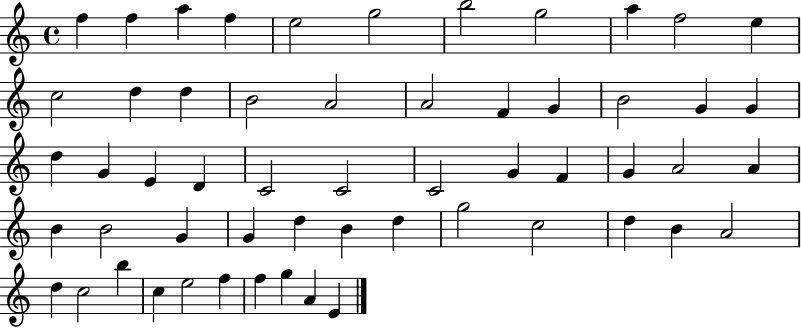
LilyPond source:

{
  \clef treble
  \time 4/4
  \defaultTimeSignature
  \key c \major
  f''4 f''4 a''4 f''4 | e''2 g''2 | b''2 g''2 | a''4 f''2 e''4 | \break c''2 d''4 d''4 | b'2 a'2 | a'2 f'4 g'4 | b'2 g'4 g'4 | \break d''4 g'4 e'4 d'4 | c'2 c'2 | c'2 g'4 f'4 | g'4 a'2 a'4 | \break b'4 b'2 g'4 | g'4 d''4 b'4 d''4 | g''2 c''2 | d''4 b'4 a'2 | \break d''4 c''2 b''4 | c''4 e''2 f''4 | f''4 g''4 a'4 e'4 | \bar "|."
}